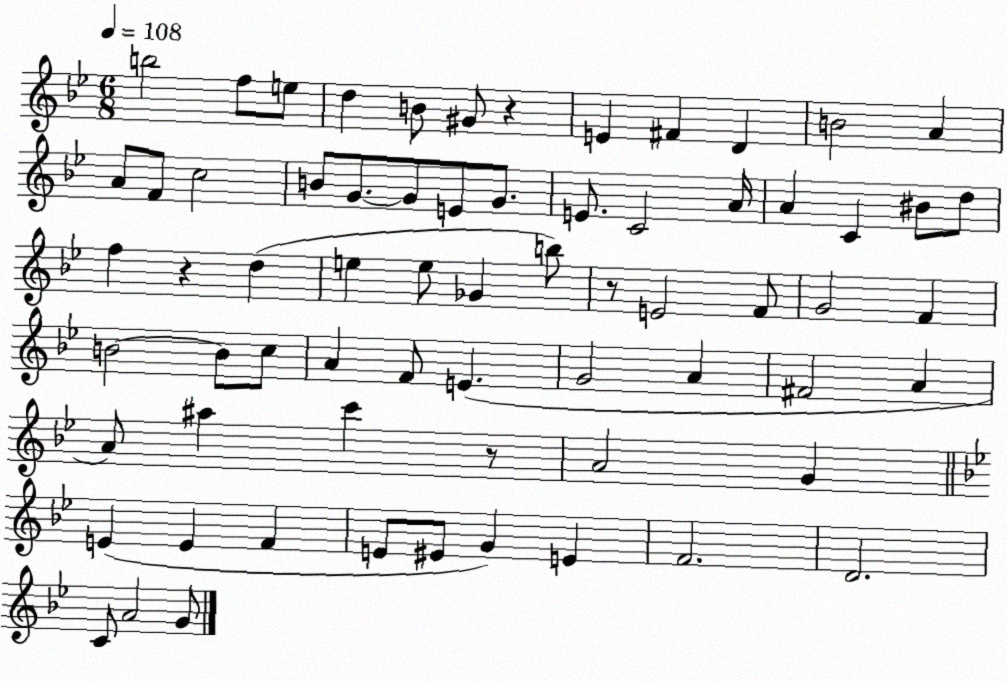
X:1
T:
M:6/8
L:1/8
Q:1/4=108
K:Bb
=b4 f =e | d2 =B ^G z2 | =E2 ^F2 D2 | =B4 A2 |
A F c4 | =B G3/2- G =E G3/2 | =E3/2 C4 A/2 | A2 C2 ^B d |
f2 z2 (d2 | =e2 =e _G2 =b) | z =E4 F | G4 F2 |
=B4- =B c | A2 F (=E3 | G4 A2 | ^F4 A2 |
A) ^a2 c'2 z | A4 G2 ||
K:Gm
(=E2 =E2 F2 | =E ^E G2) =E2 | F6 | D6 |
C A4 G |]